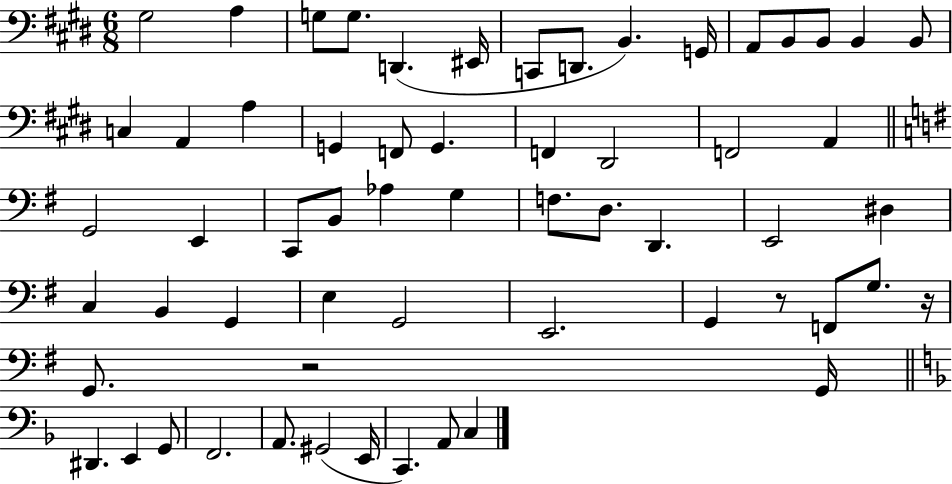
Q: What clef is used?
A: bass